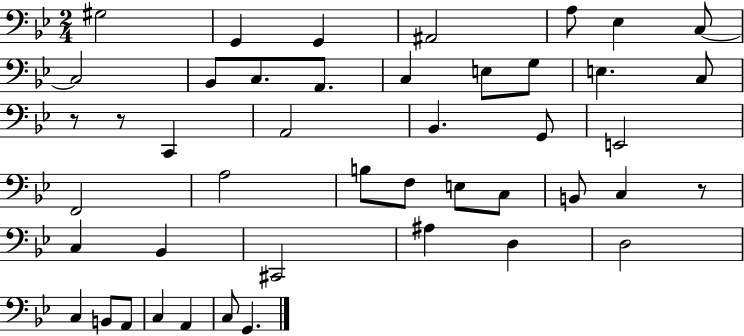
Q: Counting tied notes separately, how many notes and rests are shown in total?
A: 45